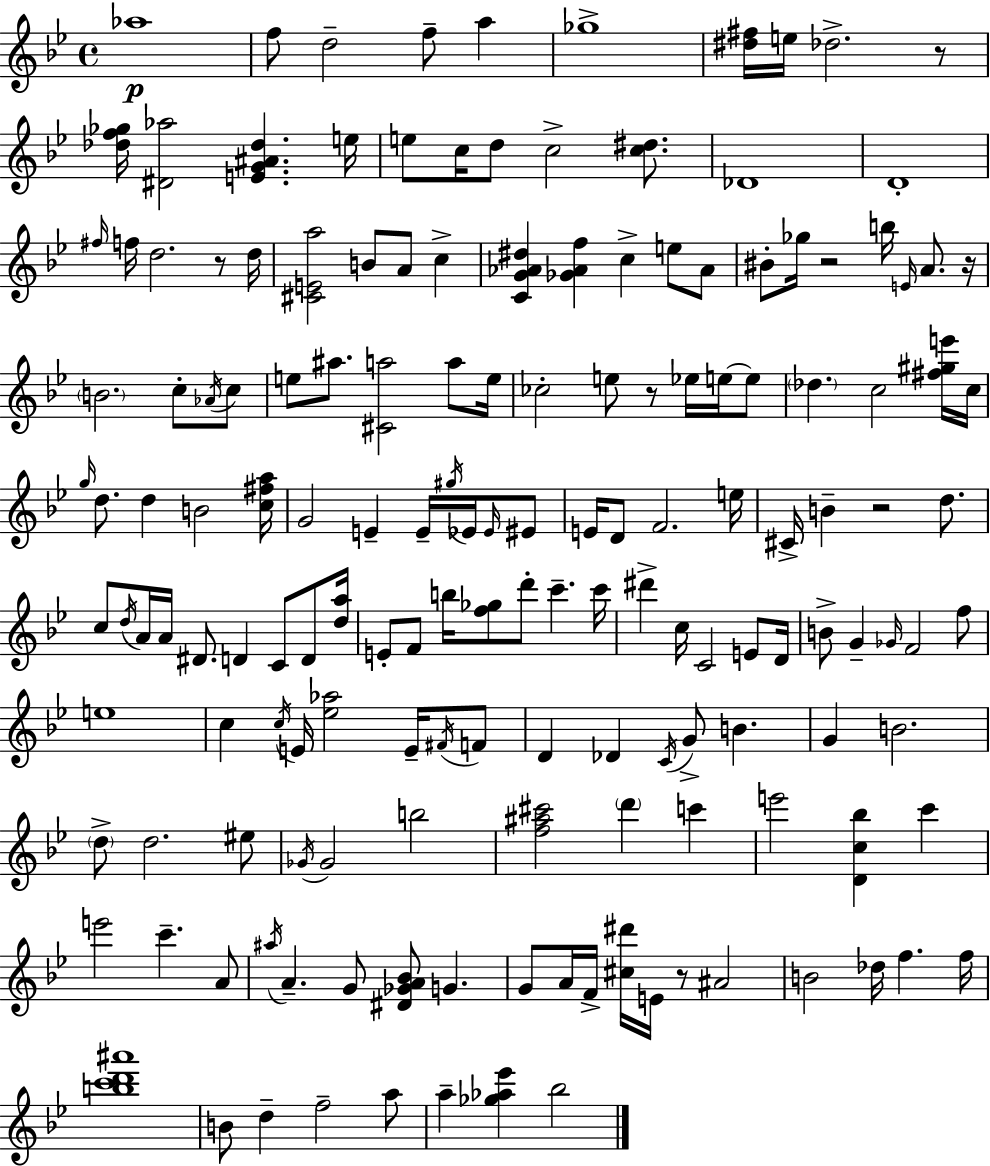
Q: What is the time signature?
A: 4/4